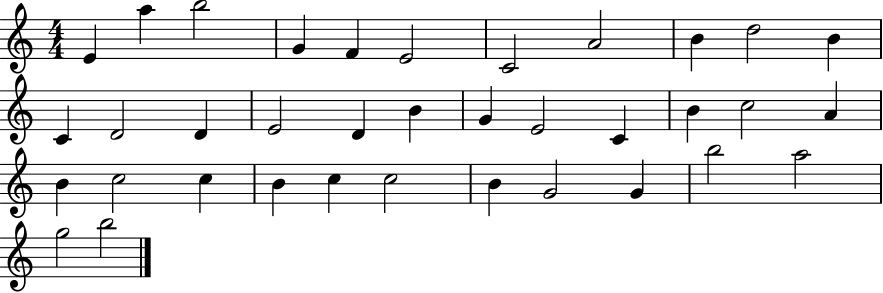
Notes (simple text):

E4/q A5/q B5/h G4/q F4/q E4/h C4/h A4/h B4/q D5/h B4/q C4/q D4/h D4/q E4/h D4/q B4/q G4/q E4/h C4/q B4/q C5/h A4/q B4/q C5/h C5/q B4/q C5/q C5/h B4/q G4/h G4/q B5/h A5/h G5/h B5/h